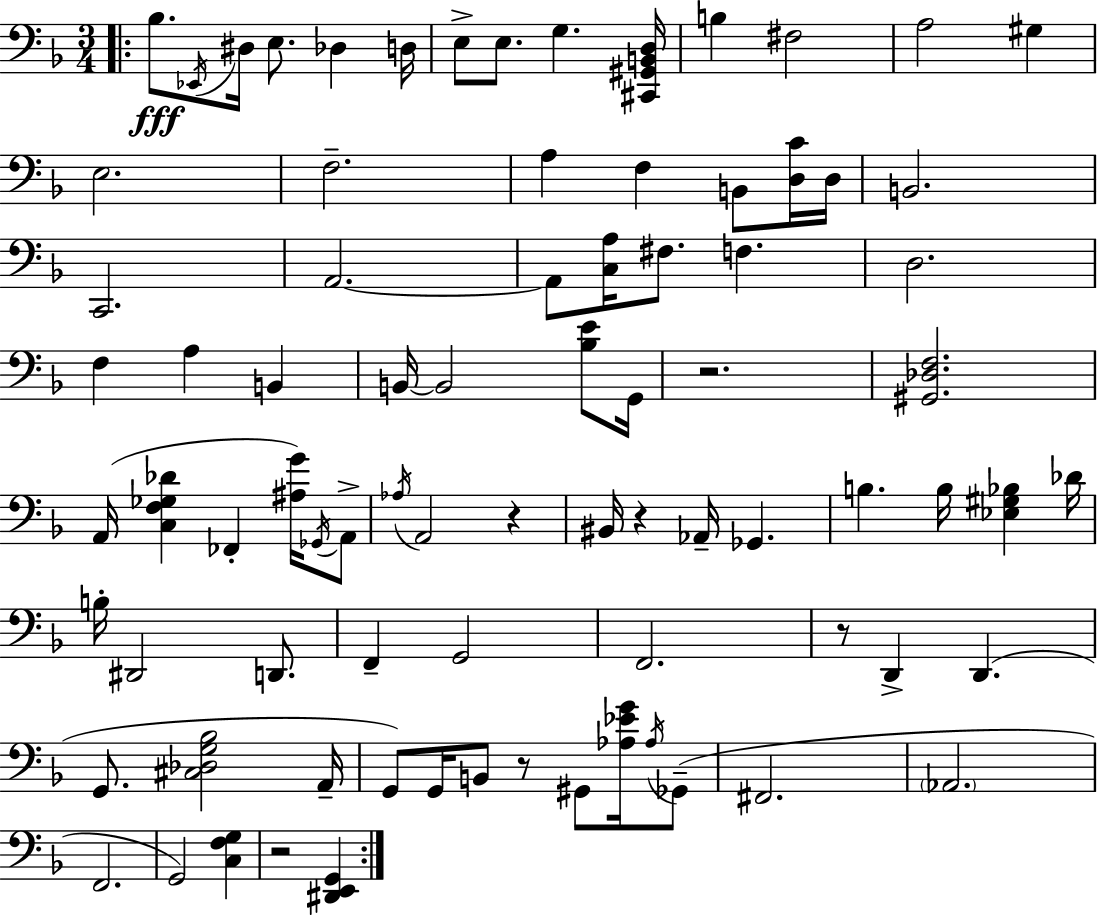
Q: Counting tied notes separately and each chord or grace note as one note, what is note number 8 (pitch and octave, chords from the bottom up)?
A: E3